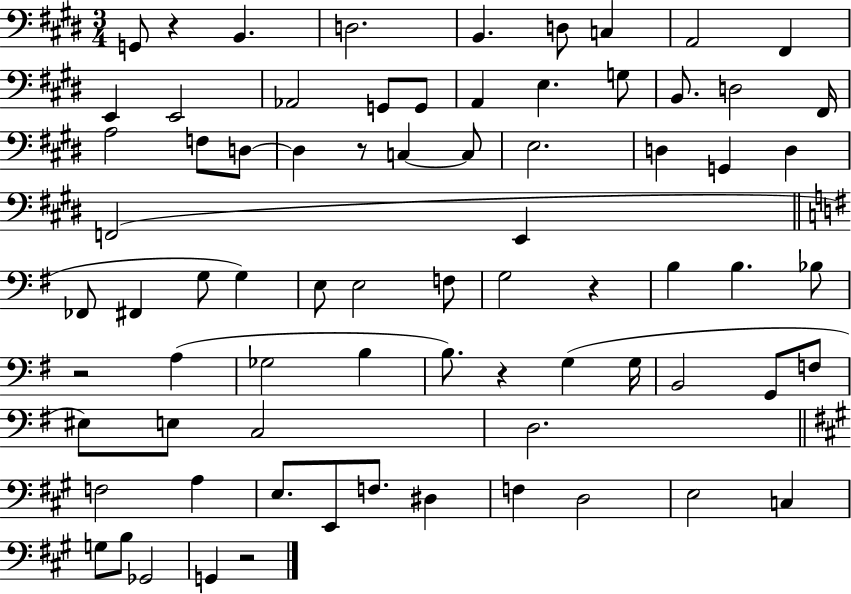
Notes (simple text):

G2/e R/q B2/q. D3/h. B2/q. D3/e C3/q A2/h F#2/q E2/q E2/h Ab2/h G2/e G2/e A2/q E3/q. G3/e B2/e. D3/h F#2/s A3/h F3/e D3/e D3/q R/e C3/q C3/e E3/h. D3/q G2/q D3/q F2/h E2/q Fb2/e F#2/q G3/e G3/q E3/e E3/h F3/e G3/h R/q B3/q B3/q. Bb3/e R/h A3/q Gb3/h B3/q B3/e. R/q G3/q G3/s B2/h G2/e F3/e E#3/e E3/e C3/h D3/h. F3/h A3/q E3/e. E2/e F3/e. D#3/q F3/q D3/h E3/h C3/q G3/e B3/e Gb2/h G2/q R/h